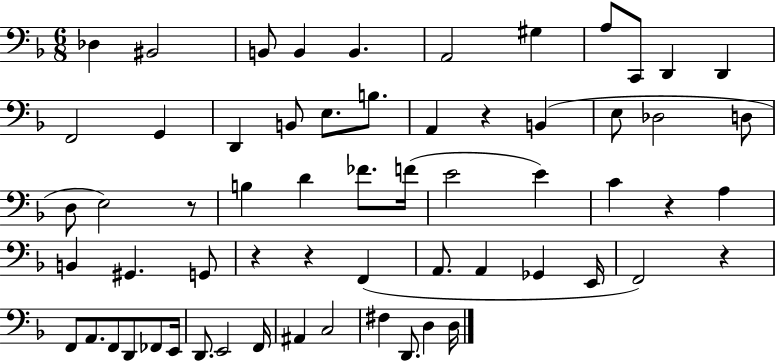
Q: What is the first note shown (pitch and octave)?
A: Db3